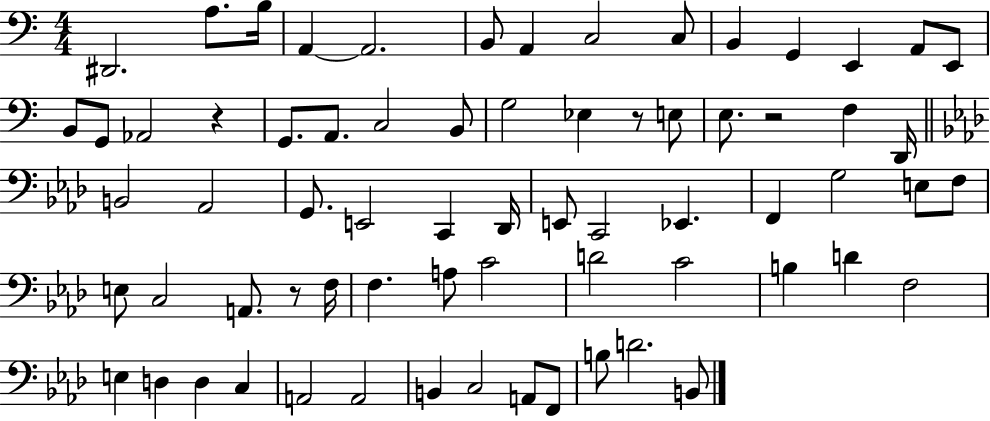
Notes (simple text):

D#2/h. A3/e. B3/s A2/q A2/h. B2/e A2/q C3/h C3/e B2/q G2/q E2/q A2/e E2/e B2/e G2/e Ab2/h R/q G2/e. A2/e. C3/h B2/e G3/h Eb3/q R/e E3/e E3/e. R/h F3/q D2/s B2/h Ab2/h G2/e. E2/h C2/q Db2/s E2/e C2/h Eb2/q. F2/q G3/h E3/e F3/e E3/e C3/h A2/e. R/e F3/s F3/q. A3/e C4/h D4/h C4/h B3/q D4/q F3/h E3/q D3/q D3/q C3/q A2/h A2/h B2/q C3/h A2/e F2/e B3/e D4/h. B2/e